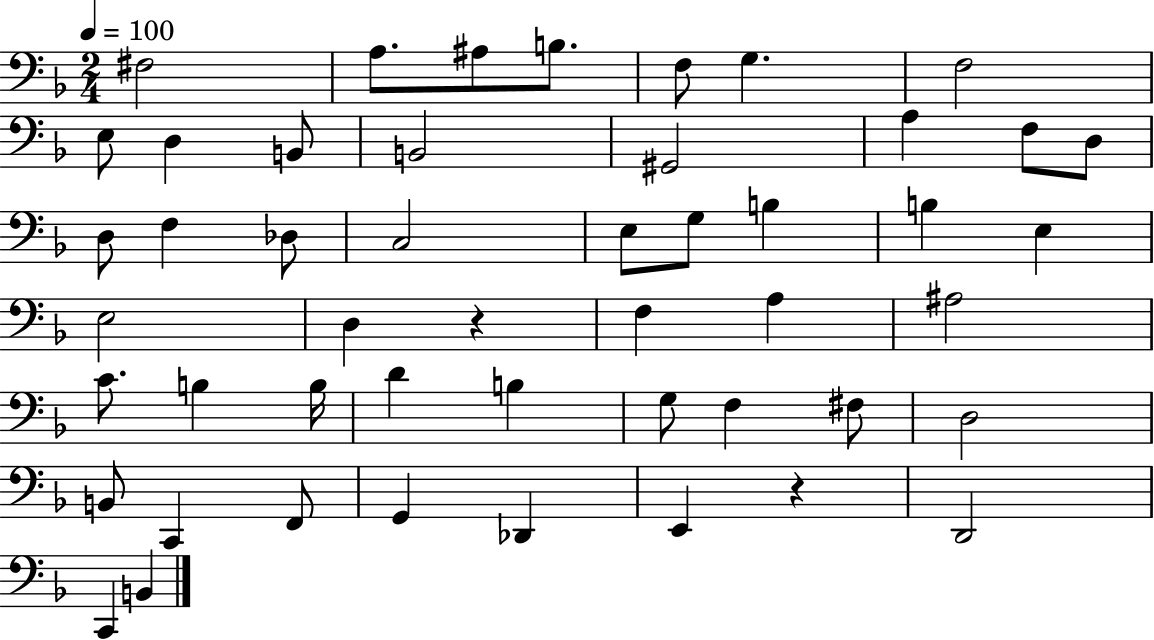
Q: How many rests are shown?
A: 2